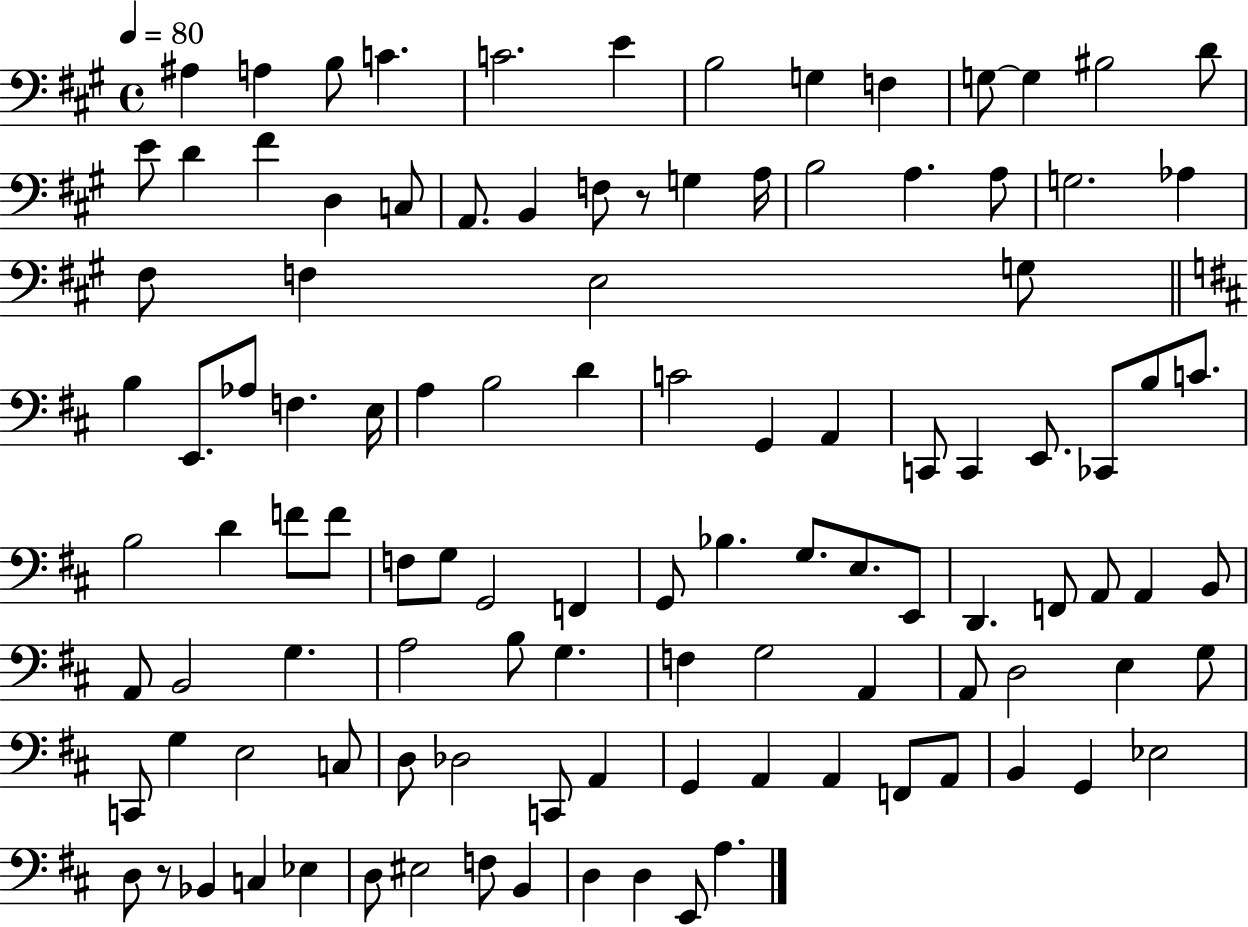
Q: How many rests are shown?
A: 2